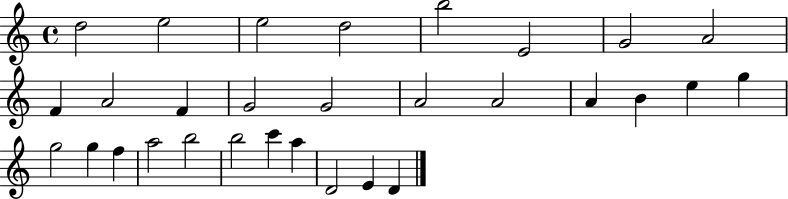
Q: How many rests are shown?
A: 0